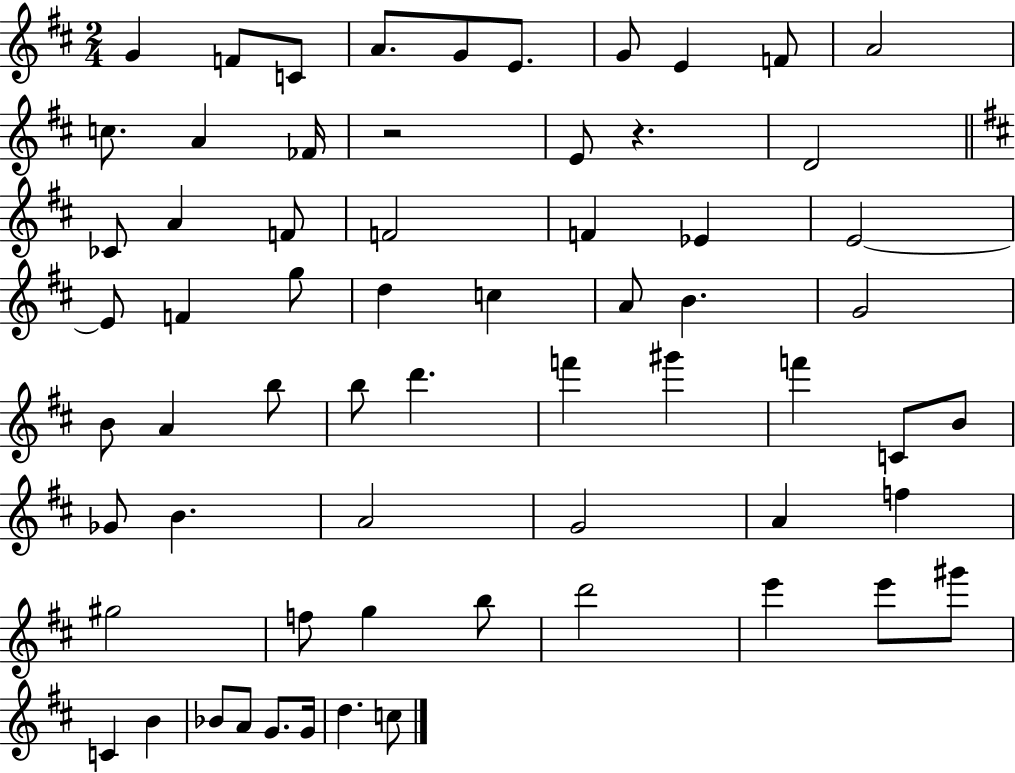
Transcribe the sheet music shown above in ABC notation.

X:1
T:
M:2/4
L:1/8
K:D
G2 =F =C | A3/2 G E3/2 | G E2 =F | A4 |
=c3/2 A2 _F/2 | z4 | E z3 | D4 ||
K:D
_C A2 =F | =F4 | =F2 _E2 | E4- |
E =F2 g | d2 =c2 | A B3 | G4 |
B A2 b | b d'3 | =f'2 ^g'2 | =f'2 =C B |
_G B3 | A4 | G4 | A2 =f2 |
^g4 | =f g2 b | d'4 | e'2 e' ^g' |
=C2 B2 | _B A G3/2 G/2 | d3 =c |]